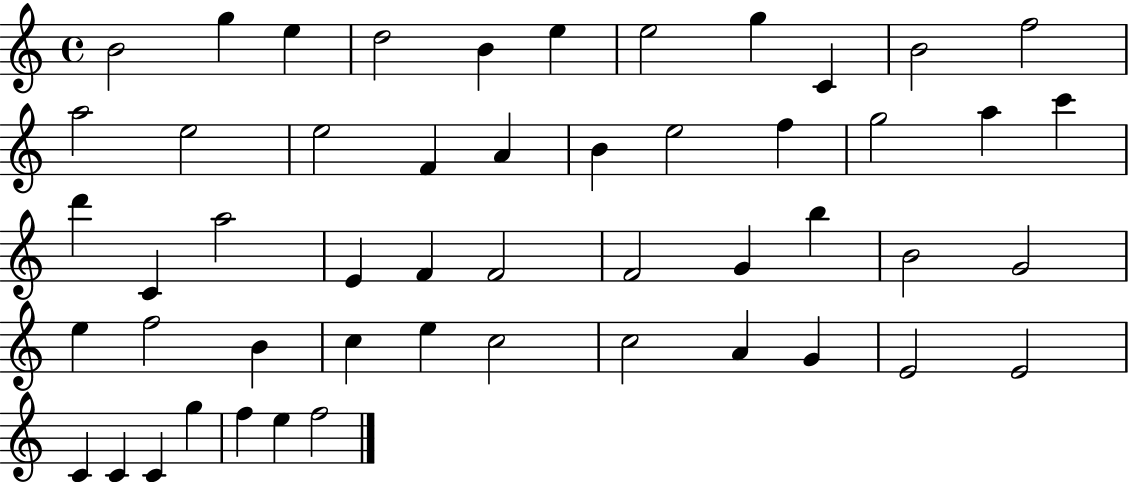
{
  \clef treble
  \time 4/4
  \defaultTimeSignature
  \key c \major
  b'2 g''4 e''4 | d''2 b'4 e''4 | e''2 g''4 c'4 | b'2 f''2 | \break a''2 e''2 | e''2 f'4 a'4 | b'4 e''2 f''4 | g''2 a''4 c'''4 | \break d'''4 c'4 a''2 | e'4 f'4 f'2 | f'2 g'4 b''4 | b'2 g'2 | \break e''4 f''2 b'4 | c''4 e''4 c''2 | c''2 a'4 g'4 | e'2 e'2 | \break c'4 c'4 c'4 g''4 | f''4 e''4 f''2 | \bar "|."
}